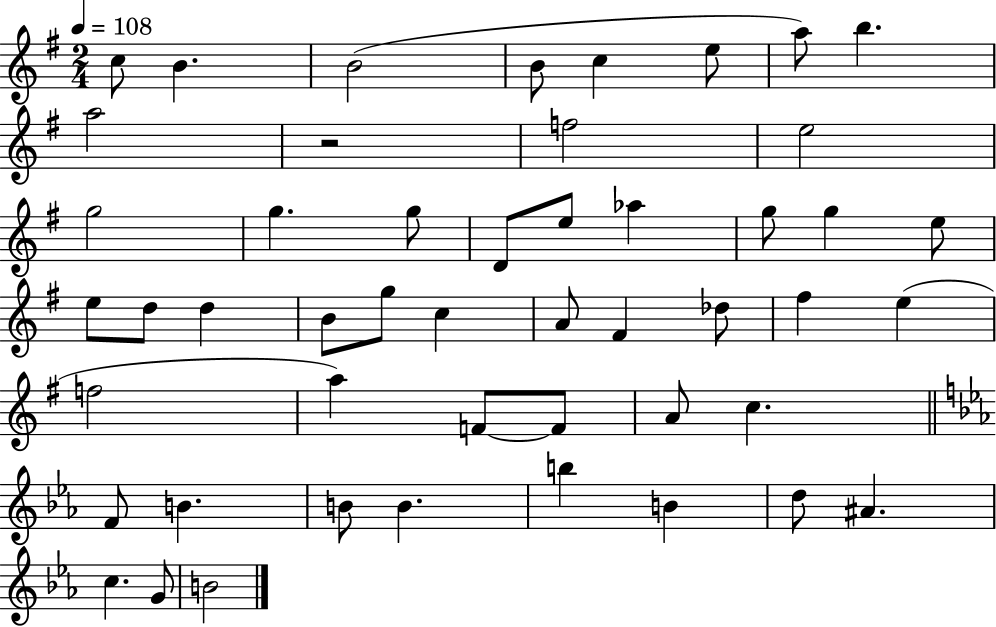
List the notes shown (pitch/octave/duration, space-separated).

C5/e B4/q. B4/h B4/e C5/q E5/e A5/e B5/q. A5/h R/h F5/h E5/h G5/h G5/q. G5/e D4/e E5/e Ab5/q G5/e G5/q E5/e E5/e D5/e D5/q B4/e G5/e C5/q A4/e F#4/q Db5/e F#5/q E5/q F5/h A5/q F4/e F4/e A4/e C5/q. F4/e B4/q. B4/e B4/q. B5/q B4/q D5/e A#4/q. C5/q. G4/e B4/h